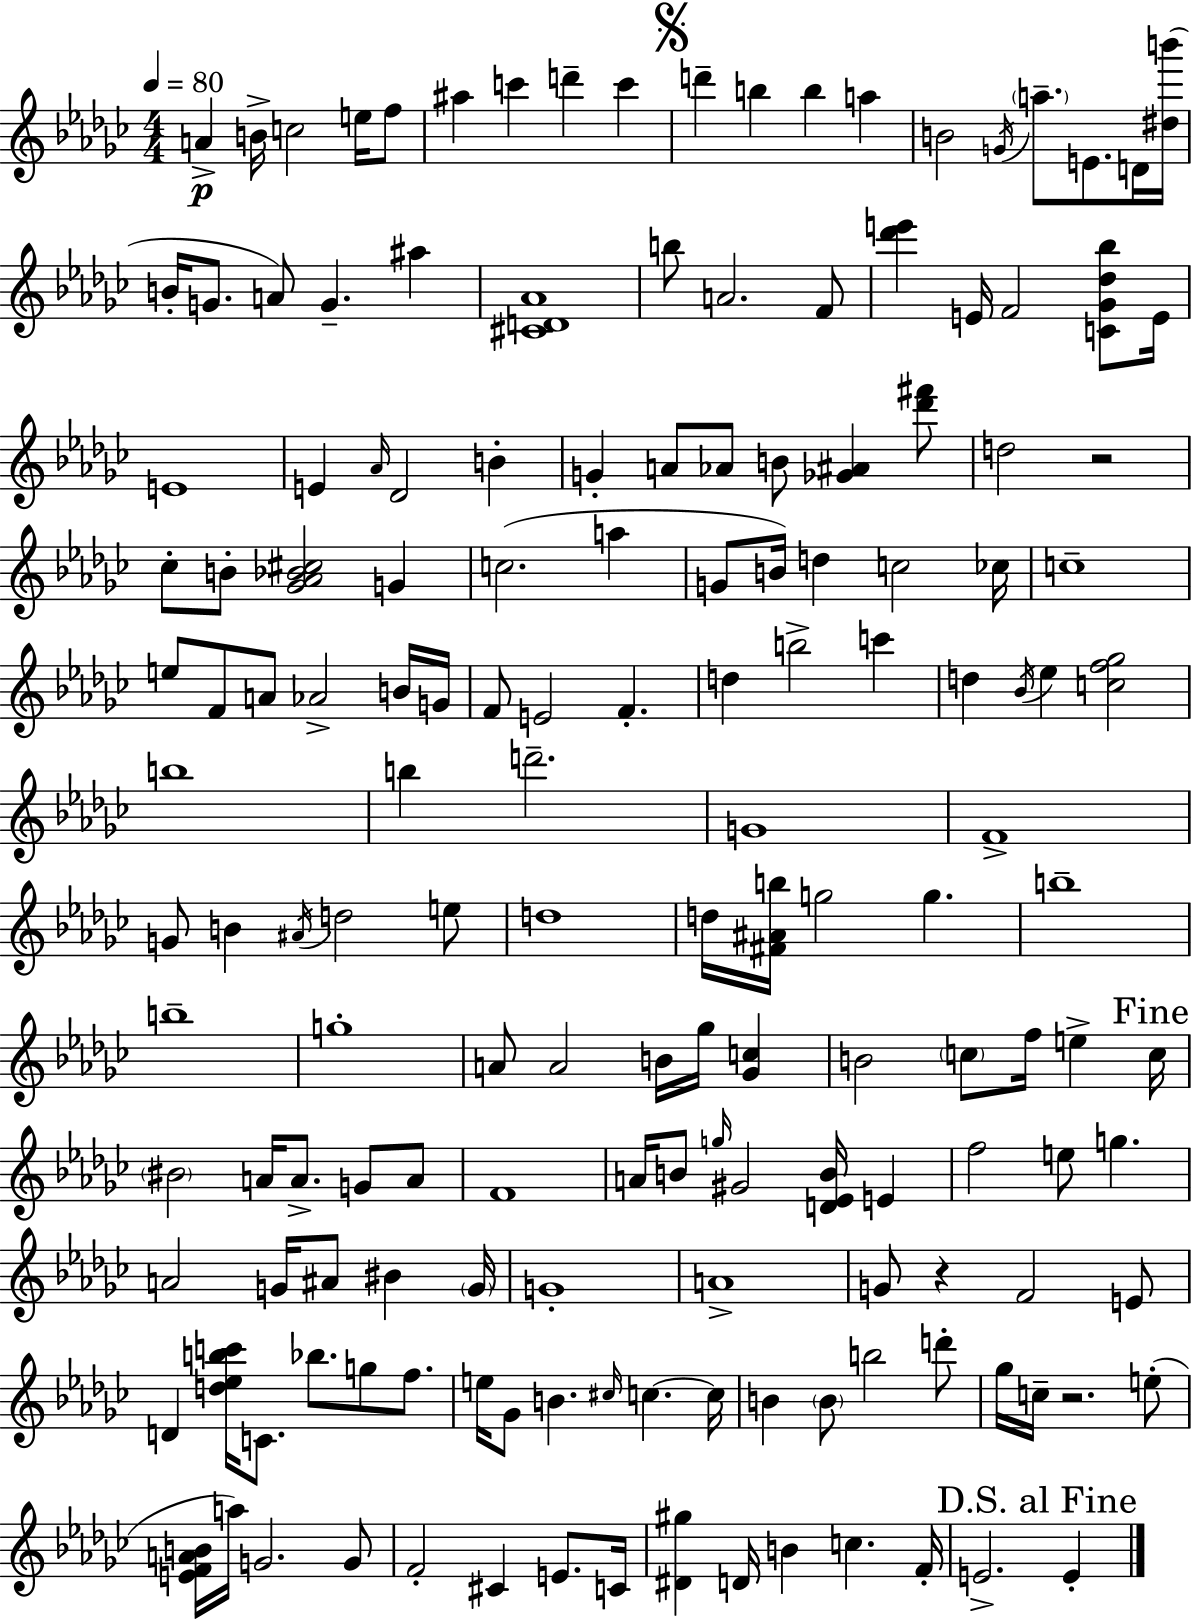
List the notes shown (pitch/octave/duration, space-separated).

A4/q B4/s C5/h E5/s F5/e A#5/q C6/q D6/q C6/q D6/q B5/q B5/q A5/q B4/h {G4/s} A5/e. E4/e. D4/s [D#5,B6]/s B4/s G4/e. A4/e G4/q. A#5/q [C#4,D4,Ab4]/w B5/e A4/h. F4/e [Db6,E6]/q E4/s F4/h [C4,Gb4,Db5,Bb5]/e E4/s E4/w E4/q {Ab4/s} Db4/h B4/q G4/q A4/e Ab4/e B4/e [Gb4,A#4]/q [Db6,F#6]/e D5/h R/h Cb5/e B4/e [Gb4,Ab4,Bb4,C#5]/h G4/q C5/h. A5/q G4/e B4/s D5/q C5/h Cb5/s C5/w E5/e F4/e A4/e Ab4/h B4/s G4/s F4/e E4/h F4/q. D5/q B5/h C6/q D5/q {Bb4/s} Eb5/q [C5,F5,Gb5]/h B5/w B5/q D6/h. G4/w F4/w G4/e B4/q {A#4/s} D5/h E5/e D5/w D5/s [F#4,A#4,B5]/s G5/h G5/q. B5/w B5/w G5/w A4/e A4/h B4/s Gb5/s [Gb4,C5]/q B4/h C5/e F5/s E5/q C5/s B#4/h A4/s A4/e. G4/e A4/e F4/w A4/s B4/e {G5/s} G#4/h [D4,Eb4,B4]/s E4/q F5/h E5/e G5/q. A4/h G4/s A#4/e B#4/q G4/s G4/w A4/w G4/e R/q F4/h E4/e D4/q [D5,Eb5,B5,C6]/s C4/e. Bb5/e. G5/e F5/e. E5/s Gb4/e B4/q. {C#5/s} C5/q. C5/s B4/q B4/e B5/h D6/e Gb5/s C5/s R/h. E5/e [E4,F4,A4,B4]/s A5/s G4/h. G4/e F4/h C#4/q E4/e. C4/s [D#4,G#5]/q D4/s B4/q C5/q. F4/s E4/h. E4/q